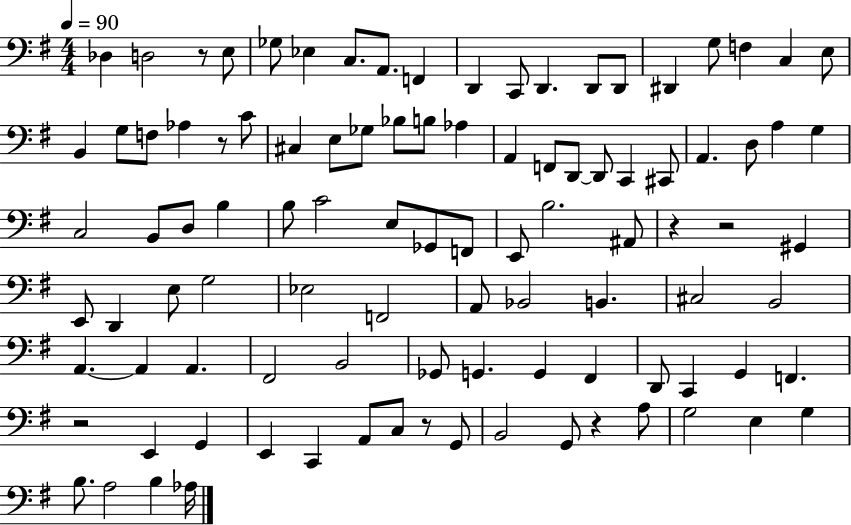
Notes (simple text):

Db3/q D3/h R/e E3/e Gb3/e Eb3/q C3/e. A2/e. F2/q D2/q C2/e D2/q. D2/e D2/e D#2/q G3/e F3/q C3/q E3/e B2/q G3/e F3/e Ab3/q R/e C4/e C#3/q E3/e Gb3/e Bb3/e B3/e Ab3/q A2/q F2/e D2/e D2/e C2/q C#2/e A2/q. D3/e A3/q G3/q C3/h B2/e D3/e B3/q B3/e C4/h E3/e Gb2/e F2/e E2/e B3/h. A#2/e R/q R/h G#2/q E2/e D2/q E3/e G3/h Eb3/h F2/h A2/e Bb2/h B2/q. C#3/h B2/h A2/q. A2/q A2/q. F#2/h B2/h Gb2/e G2/q. G2/q F#2/q D2/e C2/q G2/q F2/q. R/h E2/q G2/q E2/q C2/q A2/e C3/e R/e G2/e B2/h G2/e R/q A3/e G3/h E3/q G3/q B3/e. A3/h B3/q Ab3/s